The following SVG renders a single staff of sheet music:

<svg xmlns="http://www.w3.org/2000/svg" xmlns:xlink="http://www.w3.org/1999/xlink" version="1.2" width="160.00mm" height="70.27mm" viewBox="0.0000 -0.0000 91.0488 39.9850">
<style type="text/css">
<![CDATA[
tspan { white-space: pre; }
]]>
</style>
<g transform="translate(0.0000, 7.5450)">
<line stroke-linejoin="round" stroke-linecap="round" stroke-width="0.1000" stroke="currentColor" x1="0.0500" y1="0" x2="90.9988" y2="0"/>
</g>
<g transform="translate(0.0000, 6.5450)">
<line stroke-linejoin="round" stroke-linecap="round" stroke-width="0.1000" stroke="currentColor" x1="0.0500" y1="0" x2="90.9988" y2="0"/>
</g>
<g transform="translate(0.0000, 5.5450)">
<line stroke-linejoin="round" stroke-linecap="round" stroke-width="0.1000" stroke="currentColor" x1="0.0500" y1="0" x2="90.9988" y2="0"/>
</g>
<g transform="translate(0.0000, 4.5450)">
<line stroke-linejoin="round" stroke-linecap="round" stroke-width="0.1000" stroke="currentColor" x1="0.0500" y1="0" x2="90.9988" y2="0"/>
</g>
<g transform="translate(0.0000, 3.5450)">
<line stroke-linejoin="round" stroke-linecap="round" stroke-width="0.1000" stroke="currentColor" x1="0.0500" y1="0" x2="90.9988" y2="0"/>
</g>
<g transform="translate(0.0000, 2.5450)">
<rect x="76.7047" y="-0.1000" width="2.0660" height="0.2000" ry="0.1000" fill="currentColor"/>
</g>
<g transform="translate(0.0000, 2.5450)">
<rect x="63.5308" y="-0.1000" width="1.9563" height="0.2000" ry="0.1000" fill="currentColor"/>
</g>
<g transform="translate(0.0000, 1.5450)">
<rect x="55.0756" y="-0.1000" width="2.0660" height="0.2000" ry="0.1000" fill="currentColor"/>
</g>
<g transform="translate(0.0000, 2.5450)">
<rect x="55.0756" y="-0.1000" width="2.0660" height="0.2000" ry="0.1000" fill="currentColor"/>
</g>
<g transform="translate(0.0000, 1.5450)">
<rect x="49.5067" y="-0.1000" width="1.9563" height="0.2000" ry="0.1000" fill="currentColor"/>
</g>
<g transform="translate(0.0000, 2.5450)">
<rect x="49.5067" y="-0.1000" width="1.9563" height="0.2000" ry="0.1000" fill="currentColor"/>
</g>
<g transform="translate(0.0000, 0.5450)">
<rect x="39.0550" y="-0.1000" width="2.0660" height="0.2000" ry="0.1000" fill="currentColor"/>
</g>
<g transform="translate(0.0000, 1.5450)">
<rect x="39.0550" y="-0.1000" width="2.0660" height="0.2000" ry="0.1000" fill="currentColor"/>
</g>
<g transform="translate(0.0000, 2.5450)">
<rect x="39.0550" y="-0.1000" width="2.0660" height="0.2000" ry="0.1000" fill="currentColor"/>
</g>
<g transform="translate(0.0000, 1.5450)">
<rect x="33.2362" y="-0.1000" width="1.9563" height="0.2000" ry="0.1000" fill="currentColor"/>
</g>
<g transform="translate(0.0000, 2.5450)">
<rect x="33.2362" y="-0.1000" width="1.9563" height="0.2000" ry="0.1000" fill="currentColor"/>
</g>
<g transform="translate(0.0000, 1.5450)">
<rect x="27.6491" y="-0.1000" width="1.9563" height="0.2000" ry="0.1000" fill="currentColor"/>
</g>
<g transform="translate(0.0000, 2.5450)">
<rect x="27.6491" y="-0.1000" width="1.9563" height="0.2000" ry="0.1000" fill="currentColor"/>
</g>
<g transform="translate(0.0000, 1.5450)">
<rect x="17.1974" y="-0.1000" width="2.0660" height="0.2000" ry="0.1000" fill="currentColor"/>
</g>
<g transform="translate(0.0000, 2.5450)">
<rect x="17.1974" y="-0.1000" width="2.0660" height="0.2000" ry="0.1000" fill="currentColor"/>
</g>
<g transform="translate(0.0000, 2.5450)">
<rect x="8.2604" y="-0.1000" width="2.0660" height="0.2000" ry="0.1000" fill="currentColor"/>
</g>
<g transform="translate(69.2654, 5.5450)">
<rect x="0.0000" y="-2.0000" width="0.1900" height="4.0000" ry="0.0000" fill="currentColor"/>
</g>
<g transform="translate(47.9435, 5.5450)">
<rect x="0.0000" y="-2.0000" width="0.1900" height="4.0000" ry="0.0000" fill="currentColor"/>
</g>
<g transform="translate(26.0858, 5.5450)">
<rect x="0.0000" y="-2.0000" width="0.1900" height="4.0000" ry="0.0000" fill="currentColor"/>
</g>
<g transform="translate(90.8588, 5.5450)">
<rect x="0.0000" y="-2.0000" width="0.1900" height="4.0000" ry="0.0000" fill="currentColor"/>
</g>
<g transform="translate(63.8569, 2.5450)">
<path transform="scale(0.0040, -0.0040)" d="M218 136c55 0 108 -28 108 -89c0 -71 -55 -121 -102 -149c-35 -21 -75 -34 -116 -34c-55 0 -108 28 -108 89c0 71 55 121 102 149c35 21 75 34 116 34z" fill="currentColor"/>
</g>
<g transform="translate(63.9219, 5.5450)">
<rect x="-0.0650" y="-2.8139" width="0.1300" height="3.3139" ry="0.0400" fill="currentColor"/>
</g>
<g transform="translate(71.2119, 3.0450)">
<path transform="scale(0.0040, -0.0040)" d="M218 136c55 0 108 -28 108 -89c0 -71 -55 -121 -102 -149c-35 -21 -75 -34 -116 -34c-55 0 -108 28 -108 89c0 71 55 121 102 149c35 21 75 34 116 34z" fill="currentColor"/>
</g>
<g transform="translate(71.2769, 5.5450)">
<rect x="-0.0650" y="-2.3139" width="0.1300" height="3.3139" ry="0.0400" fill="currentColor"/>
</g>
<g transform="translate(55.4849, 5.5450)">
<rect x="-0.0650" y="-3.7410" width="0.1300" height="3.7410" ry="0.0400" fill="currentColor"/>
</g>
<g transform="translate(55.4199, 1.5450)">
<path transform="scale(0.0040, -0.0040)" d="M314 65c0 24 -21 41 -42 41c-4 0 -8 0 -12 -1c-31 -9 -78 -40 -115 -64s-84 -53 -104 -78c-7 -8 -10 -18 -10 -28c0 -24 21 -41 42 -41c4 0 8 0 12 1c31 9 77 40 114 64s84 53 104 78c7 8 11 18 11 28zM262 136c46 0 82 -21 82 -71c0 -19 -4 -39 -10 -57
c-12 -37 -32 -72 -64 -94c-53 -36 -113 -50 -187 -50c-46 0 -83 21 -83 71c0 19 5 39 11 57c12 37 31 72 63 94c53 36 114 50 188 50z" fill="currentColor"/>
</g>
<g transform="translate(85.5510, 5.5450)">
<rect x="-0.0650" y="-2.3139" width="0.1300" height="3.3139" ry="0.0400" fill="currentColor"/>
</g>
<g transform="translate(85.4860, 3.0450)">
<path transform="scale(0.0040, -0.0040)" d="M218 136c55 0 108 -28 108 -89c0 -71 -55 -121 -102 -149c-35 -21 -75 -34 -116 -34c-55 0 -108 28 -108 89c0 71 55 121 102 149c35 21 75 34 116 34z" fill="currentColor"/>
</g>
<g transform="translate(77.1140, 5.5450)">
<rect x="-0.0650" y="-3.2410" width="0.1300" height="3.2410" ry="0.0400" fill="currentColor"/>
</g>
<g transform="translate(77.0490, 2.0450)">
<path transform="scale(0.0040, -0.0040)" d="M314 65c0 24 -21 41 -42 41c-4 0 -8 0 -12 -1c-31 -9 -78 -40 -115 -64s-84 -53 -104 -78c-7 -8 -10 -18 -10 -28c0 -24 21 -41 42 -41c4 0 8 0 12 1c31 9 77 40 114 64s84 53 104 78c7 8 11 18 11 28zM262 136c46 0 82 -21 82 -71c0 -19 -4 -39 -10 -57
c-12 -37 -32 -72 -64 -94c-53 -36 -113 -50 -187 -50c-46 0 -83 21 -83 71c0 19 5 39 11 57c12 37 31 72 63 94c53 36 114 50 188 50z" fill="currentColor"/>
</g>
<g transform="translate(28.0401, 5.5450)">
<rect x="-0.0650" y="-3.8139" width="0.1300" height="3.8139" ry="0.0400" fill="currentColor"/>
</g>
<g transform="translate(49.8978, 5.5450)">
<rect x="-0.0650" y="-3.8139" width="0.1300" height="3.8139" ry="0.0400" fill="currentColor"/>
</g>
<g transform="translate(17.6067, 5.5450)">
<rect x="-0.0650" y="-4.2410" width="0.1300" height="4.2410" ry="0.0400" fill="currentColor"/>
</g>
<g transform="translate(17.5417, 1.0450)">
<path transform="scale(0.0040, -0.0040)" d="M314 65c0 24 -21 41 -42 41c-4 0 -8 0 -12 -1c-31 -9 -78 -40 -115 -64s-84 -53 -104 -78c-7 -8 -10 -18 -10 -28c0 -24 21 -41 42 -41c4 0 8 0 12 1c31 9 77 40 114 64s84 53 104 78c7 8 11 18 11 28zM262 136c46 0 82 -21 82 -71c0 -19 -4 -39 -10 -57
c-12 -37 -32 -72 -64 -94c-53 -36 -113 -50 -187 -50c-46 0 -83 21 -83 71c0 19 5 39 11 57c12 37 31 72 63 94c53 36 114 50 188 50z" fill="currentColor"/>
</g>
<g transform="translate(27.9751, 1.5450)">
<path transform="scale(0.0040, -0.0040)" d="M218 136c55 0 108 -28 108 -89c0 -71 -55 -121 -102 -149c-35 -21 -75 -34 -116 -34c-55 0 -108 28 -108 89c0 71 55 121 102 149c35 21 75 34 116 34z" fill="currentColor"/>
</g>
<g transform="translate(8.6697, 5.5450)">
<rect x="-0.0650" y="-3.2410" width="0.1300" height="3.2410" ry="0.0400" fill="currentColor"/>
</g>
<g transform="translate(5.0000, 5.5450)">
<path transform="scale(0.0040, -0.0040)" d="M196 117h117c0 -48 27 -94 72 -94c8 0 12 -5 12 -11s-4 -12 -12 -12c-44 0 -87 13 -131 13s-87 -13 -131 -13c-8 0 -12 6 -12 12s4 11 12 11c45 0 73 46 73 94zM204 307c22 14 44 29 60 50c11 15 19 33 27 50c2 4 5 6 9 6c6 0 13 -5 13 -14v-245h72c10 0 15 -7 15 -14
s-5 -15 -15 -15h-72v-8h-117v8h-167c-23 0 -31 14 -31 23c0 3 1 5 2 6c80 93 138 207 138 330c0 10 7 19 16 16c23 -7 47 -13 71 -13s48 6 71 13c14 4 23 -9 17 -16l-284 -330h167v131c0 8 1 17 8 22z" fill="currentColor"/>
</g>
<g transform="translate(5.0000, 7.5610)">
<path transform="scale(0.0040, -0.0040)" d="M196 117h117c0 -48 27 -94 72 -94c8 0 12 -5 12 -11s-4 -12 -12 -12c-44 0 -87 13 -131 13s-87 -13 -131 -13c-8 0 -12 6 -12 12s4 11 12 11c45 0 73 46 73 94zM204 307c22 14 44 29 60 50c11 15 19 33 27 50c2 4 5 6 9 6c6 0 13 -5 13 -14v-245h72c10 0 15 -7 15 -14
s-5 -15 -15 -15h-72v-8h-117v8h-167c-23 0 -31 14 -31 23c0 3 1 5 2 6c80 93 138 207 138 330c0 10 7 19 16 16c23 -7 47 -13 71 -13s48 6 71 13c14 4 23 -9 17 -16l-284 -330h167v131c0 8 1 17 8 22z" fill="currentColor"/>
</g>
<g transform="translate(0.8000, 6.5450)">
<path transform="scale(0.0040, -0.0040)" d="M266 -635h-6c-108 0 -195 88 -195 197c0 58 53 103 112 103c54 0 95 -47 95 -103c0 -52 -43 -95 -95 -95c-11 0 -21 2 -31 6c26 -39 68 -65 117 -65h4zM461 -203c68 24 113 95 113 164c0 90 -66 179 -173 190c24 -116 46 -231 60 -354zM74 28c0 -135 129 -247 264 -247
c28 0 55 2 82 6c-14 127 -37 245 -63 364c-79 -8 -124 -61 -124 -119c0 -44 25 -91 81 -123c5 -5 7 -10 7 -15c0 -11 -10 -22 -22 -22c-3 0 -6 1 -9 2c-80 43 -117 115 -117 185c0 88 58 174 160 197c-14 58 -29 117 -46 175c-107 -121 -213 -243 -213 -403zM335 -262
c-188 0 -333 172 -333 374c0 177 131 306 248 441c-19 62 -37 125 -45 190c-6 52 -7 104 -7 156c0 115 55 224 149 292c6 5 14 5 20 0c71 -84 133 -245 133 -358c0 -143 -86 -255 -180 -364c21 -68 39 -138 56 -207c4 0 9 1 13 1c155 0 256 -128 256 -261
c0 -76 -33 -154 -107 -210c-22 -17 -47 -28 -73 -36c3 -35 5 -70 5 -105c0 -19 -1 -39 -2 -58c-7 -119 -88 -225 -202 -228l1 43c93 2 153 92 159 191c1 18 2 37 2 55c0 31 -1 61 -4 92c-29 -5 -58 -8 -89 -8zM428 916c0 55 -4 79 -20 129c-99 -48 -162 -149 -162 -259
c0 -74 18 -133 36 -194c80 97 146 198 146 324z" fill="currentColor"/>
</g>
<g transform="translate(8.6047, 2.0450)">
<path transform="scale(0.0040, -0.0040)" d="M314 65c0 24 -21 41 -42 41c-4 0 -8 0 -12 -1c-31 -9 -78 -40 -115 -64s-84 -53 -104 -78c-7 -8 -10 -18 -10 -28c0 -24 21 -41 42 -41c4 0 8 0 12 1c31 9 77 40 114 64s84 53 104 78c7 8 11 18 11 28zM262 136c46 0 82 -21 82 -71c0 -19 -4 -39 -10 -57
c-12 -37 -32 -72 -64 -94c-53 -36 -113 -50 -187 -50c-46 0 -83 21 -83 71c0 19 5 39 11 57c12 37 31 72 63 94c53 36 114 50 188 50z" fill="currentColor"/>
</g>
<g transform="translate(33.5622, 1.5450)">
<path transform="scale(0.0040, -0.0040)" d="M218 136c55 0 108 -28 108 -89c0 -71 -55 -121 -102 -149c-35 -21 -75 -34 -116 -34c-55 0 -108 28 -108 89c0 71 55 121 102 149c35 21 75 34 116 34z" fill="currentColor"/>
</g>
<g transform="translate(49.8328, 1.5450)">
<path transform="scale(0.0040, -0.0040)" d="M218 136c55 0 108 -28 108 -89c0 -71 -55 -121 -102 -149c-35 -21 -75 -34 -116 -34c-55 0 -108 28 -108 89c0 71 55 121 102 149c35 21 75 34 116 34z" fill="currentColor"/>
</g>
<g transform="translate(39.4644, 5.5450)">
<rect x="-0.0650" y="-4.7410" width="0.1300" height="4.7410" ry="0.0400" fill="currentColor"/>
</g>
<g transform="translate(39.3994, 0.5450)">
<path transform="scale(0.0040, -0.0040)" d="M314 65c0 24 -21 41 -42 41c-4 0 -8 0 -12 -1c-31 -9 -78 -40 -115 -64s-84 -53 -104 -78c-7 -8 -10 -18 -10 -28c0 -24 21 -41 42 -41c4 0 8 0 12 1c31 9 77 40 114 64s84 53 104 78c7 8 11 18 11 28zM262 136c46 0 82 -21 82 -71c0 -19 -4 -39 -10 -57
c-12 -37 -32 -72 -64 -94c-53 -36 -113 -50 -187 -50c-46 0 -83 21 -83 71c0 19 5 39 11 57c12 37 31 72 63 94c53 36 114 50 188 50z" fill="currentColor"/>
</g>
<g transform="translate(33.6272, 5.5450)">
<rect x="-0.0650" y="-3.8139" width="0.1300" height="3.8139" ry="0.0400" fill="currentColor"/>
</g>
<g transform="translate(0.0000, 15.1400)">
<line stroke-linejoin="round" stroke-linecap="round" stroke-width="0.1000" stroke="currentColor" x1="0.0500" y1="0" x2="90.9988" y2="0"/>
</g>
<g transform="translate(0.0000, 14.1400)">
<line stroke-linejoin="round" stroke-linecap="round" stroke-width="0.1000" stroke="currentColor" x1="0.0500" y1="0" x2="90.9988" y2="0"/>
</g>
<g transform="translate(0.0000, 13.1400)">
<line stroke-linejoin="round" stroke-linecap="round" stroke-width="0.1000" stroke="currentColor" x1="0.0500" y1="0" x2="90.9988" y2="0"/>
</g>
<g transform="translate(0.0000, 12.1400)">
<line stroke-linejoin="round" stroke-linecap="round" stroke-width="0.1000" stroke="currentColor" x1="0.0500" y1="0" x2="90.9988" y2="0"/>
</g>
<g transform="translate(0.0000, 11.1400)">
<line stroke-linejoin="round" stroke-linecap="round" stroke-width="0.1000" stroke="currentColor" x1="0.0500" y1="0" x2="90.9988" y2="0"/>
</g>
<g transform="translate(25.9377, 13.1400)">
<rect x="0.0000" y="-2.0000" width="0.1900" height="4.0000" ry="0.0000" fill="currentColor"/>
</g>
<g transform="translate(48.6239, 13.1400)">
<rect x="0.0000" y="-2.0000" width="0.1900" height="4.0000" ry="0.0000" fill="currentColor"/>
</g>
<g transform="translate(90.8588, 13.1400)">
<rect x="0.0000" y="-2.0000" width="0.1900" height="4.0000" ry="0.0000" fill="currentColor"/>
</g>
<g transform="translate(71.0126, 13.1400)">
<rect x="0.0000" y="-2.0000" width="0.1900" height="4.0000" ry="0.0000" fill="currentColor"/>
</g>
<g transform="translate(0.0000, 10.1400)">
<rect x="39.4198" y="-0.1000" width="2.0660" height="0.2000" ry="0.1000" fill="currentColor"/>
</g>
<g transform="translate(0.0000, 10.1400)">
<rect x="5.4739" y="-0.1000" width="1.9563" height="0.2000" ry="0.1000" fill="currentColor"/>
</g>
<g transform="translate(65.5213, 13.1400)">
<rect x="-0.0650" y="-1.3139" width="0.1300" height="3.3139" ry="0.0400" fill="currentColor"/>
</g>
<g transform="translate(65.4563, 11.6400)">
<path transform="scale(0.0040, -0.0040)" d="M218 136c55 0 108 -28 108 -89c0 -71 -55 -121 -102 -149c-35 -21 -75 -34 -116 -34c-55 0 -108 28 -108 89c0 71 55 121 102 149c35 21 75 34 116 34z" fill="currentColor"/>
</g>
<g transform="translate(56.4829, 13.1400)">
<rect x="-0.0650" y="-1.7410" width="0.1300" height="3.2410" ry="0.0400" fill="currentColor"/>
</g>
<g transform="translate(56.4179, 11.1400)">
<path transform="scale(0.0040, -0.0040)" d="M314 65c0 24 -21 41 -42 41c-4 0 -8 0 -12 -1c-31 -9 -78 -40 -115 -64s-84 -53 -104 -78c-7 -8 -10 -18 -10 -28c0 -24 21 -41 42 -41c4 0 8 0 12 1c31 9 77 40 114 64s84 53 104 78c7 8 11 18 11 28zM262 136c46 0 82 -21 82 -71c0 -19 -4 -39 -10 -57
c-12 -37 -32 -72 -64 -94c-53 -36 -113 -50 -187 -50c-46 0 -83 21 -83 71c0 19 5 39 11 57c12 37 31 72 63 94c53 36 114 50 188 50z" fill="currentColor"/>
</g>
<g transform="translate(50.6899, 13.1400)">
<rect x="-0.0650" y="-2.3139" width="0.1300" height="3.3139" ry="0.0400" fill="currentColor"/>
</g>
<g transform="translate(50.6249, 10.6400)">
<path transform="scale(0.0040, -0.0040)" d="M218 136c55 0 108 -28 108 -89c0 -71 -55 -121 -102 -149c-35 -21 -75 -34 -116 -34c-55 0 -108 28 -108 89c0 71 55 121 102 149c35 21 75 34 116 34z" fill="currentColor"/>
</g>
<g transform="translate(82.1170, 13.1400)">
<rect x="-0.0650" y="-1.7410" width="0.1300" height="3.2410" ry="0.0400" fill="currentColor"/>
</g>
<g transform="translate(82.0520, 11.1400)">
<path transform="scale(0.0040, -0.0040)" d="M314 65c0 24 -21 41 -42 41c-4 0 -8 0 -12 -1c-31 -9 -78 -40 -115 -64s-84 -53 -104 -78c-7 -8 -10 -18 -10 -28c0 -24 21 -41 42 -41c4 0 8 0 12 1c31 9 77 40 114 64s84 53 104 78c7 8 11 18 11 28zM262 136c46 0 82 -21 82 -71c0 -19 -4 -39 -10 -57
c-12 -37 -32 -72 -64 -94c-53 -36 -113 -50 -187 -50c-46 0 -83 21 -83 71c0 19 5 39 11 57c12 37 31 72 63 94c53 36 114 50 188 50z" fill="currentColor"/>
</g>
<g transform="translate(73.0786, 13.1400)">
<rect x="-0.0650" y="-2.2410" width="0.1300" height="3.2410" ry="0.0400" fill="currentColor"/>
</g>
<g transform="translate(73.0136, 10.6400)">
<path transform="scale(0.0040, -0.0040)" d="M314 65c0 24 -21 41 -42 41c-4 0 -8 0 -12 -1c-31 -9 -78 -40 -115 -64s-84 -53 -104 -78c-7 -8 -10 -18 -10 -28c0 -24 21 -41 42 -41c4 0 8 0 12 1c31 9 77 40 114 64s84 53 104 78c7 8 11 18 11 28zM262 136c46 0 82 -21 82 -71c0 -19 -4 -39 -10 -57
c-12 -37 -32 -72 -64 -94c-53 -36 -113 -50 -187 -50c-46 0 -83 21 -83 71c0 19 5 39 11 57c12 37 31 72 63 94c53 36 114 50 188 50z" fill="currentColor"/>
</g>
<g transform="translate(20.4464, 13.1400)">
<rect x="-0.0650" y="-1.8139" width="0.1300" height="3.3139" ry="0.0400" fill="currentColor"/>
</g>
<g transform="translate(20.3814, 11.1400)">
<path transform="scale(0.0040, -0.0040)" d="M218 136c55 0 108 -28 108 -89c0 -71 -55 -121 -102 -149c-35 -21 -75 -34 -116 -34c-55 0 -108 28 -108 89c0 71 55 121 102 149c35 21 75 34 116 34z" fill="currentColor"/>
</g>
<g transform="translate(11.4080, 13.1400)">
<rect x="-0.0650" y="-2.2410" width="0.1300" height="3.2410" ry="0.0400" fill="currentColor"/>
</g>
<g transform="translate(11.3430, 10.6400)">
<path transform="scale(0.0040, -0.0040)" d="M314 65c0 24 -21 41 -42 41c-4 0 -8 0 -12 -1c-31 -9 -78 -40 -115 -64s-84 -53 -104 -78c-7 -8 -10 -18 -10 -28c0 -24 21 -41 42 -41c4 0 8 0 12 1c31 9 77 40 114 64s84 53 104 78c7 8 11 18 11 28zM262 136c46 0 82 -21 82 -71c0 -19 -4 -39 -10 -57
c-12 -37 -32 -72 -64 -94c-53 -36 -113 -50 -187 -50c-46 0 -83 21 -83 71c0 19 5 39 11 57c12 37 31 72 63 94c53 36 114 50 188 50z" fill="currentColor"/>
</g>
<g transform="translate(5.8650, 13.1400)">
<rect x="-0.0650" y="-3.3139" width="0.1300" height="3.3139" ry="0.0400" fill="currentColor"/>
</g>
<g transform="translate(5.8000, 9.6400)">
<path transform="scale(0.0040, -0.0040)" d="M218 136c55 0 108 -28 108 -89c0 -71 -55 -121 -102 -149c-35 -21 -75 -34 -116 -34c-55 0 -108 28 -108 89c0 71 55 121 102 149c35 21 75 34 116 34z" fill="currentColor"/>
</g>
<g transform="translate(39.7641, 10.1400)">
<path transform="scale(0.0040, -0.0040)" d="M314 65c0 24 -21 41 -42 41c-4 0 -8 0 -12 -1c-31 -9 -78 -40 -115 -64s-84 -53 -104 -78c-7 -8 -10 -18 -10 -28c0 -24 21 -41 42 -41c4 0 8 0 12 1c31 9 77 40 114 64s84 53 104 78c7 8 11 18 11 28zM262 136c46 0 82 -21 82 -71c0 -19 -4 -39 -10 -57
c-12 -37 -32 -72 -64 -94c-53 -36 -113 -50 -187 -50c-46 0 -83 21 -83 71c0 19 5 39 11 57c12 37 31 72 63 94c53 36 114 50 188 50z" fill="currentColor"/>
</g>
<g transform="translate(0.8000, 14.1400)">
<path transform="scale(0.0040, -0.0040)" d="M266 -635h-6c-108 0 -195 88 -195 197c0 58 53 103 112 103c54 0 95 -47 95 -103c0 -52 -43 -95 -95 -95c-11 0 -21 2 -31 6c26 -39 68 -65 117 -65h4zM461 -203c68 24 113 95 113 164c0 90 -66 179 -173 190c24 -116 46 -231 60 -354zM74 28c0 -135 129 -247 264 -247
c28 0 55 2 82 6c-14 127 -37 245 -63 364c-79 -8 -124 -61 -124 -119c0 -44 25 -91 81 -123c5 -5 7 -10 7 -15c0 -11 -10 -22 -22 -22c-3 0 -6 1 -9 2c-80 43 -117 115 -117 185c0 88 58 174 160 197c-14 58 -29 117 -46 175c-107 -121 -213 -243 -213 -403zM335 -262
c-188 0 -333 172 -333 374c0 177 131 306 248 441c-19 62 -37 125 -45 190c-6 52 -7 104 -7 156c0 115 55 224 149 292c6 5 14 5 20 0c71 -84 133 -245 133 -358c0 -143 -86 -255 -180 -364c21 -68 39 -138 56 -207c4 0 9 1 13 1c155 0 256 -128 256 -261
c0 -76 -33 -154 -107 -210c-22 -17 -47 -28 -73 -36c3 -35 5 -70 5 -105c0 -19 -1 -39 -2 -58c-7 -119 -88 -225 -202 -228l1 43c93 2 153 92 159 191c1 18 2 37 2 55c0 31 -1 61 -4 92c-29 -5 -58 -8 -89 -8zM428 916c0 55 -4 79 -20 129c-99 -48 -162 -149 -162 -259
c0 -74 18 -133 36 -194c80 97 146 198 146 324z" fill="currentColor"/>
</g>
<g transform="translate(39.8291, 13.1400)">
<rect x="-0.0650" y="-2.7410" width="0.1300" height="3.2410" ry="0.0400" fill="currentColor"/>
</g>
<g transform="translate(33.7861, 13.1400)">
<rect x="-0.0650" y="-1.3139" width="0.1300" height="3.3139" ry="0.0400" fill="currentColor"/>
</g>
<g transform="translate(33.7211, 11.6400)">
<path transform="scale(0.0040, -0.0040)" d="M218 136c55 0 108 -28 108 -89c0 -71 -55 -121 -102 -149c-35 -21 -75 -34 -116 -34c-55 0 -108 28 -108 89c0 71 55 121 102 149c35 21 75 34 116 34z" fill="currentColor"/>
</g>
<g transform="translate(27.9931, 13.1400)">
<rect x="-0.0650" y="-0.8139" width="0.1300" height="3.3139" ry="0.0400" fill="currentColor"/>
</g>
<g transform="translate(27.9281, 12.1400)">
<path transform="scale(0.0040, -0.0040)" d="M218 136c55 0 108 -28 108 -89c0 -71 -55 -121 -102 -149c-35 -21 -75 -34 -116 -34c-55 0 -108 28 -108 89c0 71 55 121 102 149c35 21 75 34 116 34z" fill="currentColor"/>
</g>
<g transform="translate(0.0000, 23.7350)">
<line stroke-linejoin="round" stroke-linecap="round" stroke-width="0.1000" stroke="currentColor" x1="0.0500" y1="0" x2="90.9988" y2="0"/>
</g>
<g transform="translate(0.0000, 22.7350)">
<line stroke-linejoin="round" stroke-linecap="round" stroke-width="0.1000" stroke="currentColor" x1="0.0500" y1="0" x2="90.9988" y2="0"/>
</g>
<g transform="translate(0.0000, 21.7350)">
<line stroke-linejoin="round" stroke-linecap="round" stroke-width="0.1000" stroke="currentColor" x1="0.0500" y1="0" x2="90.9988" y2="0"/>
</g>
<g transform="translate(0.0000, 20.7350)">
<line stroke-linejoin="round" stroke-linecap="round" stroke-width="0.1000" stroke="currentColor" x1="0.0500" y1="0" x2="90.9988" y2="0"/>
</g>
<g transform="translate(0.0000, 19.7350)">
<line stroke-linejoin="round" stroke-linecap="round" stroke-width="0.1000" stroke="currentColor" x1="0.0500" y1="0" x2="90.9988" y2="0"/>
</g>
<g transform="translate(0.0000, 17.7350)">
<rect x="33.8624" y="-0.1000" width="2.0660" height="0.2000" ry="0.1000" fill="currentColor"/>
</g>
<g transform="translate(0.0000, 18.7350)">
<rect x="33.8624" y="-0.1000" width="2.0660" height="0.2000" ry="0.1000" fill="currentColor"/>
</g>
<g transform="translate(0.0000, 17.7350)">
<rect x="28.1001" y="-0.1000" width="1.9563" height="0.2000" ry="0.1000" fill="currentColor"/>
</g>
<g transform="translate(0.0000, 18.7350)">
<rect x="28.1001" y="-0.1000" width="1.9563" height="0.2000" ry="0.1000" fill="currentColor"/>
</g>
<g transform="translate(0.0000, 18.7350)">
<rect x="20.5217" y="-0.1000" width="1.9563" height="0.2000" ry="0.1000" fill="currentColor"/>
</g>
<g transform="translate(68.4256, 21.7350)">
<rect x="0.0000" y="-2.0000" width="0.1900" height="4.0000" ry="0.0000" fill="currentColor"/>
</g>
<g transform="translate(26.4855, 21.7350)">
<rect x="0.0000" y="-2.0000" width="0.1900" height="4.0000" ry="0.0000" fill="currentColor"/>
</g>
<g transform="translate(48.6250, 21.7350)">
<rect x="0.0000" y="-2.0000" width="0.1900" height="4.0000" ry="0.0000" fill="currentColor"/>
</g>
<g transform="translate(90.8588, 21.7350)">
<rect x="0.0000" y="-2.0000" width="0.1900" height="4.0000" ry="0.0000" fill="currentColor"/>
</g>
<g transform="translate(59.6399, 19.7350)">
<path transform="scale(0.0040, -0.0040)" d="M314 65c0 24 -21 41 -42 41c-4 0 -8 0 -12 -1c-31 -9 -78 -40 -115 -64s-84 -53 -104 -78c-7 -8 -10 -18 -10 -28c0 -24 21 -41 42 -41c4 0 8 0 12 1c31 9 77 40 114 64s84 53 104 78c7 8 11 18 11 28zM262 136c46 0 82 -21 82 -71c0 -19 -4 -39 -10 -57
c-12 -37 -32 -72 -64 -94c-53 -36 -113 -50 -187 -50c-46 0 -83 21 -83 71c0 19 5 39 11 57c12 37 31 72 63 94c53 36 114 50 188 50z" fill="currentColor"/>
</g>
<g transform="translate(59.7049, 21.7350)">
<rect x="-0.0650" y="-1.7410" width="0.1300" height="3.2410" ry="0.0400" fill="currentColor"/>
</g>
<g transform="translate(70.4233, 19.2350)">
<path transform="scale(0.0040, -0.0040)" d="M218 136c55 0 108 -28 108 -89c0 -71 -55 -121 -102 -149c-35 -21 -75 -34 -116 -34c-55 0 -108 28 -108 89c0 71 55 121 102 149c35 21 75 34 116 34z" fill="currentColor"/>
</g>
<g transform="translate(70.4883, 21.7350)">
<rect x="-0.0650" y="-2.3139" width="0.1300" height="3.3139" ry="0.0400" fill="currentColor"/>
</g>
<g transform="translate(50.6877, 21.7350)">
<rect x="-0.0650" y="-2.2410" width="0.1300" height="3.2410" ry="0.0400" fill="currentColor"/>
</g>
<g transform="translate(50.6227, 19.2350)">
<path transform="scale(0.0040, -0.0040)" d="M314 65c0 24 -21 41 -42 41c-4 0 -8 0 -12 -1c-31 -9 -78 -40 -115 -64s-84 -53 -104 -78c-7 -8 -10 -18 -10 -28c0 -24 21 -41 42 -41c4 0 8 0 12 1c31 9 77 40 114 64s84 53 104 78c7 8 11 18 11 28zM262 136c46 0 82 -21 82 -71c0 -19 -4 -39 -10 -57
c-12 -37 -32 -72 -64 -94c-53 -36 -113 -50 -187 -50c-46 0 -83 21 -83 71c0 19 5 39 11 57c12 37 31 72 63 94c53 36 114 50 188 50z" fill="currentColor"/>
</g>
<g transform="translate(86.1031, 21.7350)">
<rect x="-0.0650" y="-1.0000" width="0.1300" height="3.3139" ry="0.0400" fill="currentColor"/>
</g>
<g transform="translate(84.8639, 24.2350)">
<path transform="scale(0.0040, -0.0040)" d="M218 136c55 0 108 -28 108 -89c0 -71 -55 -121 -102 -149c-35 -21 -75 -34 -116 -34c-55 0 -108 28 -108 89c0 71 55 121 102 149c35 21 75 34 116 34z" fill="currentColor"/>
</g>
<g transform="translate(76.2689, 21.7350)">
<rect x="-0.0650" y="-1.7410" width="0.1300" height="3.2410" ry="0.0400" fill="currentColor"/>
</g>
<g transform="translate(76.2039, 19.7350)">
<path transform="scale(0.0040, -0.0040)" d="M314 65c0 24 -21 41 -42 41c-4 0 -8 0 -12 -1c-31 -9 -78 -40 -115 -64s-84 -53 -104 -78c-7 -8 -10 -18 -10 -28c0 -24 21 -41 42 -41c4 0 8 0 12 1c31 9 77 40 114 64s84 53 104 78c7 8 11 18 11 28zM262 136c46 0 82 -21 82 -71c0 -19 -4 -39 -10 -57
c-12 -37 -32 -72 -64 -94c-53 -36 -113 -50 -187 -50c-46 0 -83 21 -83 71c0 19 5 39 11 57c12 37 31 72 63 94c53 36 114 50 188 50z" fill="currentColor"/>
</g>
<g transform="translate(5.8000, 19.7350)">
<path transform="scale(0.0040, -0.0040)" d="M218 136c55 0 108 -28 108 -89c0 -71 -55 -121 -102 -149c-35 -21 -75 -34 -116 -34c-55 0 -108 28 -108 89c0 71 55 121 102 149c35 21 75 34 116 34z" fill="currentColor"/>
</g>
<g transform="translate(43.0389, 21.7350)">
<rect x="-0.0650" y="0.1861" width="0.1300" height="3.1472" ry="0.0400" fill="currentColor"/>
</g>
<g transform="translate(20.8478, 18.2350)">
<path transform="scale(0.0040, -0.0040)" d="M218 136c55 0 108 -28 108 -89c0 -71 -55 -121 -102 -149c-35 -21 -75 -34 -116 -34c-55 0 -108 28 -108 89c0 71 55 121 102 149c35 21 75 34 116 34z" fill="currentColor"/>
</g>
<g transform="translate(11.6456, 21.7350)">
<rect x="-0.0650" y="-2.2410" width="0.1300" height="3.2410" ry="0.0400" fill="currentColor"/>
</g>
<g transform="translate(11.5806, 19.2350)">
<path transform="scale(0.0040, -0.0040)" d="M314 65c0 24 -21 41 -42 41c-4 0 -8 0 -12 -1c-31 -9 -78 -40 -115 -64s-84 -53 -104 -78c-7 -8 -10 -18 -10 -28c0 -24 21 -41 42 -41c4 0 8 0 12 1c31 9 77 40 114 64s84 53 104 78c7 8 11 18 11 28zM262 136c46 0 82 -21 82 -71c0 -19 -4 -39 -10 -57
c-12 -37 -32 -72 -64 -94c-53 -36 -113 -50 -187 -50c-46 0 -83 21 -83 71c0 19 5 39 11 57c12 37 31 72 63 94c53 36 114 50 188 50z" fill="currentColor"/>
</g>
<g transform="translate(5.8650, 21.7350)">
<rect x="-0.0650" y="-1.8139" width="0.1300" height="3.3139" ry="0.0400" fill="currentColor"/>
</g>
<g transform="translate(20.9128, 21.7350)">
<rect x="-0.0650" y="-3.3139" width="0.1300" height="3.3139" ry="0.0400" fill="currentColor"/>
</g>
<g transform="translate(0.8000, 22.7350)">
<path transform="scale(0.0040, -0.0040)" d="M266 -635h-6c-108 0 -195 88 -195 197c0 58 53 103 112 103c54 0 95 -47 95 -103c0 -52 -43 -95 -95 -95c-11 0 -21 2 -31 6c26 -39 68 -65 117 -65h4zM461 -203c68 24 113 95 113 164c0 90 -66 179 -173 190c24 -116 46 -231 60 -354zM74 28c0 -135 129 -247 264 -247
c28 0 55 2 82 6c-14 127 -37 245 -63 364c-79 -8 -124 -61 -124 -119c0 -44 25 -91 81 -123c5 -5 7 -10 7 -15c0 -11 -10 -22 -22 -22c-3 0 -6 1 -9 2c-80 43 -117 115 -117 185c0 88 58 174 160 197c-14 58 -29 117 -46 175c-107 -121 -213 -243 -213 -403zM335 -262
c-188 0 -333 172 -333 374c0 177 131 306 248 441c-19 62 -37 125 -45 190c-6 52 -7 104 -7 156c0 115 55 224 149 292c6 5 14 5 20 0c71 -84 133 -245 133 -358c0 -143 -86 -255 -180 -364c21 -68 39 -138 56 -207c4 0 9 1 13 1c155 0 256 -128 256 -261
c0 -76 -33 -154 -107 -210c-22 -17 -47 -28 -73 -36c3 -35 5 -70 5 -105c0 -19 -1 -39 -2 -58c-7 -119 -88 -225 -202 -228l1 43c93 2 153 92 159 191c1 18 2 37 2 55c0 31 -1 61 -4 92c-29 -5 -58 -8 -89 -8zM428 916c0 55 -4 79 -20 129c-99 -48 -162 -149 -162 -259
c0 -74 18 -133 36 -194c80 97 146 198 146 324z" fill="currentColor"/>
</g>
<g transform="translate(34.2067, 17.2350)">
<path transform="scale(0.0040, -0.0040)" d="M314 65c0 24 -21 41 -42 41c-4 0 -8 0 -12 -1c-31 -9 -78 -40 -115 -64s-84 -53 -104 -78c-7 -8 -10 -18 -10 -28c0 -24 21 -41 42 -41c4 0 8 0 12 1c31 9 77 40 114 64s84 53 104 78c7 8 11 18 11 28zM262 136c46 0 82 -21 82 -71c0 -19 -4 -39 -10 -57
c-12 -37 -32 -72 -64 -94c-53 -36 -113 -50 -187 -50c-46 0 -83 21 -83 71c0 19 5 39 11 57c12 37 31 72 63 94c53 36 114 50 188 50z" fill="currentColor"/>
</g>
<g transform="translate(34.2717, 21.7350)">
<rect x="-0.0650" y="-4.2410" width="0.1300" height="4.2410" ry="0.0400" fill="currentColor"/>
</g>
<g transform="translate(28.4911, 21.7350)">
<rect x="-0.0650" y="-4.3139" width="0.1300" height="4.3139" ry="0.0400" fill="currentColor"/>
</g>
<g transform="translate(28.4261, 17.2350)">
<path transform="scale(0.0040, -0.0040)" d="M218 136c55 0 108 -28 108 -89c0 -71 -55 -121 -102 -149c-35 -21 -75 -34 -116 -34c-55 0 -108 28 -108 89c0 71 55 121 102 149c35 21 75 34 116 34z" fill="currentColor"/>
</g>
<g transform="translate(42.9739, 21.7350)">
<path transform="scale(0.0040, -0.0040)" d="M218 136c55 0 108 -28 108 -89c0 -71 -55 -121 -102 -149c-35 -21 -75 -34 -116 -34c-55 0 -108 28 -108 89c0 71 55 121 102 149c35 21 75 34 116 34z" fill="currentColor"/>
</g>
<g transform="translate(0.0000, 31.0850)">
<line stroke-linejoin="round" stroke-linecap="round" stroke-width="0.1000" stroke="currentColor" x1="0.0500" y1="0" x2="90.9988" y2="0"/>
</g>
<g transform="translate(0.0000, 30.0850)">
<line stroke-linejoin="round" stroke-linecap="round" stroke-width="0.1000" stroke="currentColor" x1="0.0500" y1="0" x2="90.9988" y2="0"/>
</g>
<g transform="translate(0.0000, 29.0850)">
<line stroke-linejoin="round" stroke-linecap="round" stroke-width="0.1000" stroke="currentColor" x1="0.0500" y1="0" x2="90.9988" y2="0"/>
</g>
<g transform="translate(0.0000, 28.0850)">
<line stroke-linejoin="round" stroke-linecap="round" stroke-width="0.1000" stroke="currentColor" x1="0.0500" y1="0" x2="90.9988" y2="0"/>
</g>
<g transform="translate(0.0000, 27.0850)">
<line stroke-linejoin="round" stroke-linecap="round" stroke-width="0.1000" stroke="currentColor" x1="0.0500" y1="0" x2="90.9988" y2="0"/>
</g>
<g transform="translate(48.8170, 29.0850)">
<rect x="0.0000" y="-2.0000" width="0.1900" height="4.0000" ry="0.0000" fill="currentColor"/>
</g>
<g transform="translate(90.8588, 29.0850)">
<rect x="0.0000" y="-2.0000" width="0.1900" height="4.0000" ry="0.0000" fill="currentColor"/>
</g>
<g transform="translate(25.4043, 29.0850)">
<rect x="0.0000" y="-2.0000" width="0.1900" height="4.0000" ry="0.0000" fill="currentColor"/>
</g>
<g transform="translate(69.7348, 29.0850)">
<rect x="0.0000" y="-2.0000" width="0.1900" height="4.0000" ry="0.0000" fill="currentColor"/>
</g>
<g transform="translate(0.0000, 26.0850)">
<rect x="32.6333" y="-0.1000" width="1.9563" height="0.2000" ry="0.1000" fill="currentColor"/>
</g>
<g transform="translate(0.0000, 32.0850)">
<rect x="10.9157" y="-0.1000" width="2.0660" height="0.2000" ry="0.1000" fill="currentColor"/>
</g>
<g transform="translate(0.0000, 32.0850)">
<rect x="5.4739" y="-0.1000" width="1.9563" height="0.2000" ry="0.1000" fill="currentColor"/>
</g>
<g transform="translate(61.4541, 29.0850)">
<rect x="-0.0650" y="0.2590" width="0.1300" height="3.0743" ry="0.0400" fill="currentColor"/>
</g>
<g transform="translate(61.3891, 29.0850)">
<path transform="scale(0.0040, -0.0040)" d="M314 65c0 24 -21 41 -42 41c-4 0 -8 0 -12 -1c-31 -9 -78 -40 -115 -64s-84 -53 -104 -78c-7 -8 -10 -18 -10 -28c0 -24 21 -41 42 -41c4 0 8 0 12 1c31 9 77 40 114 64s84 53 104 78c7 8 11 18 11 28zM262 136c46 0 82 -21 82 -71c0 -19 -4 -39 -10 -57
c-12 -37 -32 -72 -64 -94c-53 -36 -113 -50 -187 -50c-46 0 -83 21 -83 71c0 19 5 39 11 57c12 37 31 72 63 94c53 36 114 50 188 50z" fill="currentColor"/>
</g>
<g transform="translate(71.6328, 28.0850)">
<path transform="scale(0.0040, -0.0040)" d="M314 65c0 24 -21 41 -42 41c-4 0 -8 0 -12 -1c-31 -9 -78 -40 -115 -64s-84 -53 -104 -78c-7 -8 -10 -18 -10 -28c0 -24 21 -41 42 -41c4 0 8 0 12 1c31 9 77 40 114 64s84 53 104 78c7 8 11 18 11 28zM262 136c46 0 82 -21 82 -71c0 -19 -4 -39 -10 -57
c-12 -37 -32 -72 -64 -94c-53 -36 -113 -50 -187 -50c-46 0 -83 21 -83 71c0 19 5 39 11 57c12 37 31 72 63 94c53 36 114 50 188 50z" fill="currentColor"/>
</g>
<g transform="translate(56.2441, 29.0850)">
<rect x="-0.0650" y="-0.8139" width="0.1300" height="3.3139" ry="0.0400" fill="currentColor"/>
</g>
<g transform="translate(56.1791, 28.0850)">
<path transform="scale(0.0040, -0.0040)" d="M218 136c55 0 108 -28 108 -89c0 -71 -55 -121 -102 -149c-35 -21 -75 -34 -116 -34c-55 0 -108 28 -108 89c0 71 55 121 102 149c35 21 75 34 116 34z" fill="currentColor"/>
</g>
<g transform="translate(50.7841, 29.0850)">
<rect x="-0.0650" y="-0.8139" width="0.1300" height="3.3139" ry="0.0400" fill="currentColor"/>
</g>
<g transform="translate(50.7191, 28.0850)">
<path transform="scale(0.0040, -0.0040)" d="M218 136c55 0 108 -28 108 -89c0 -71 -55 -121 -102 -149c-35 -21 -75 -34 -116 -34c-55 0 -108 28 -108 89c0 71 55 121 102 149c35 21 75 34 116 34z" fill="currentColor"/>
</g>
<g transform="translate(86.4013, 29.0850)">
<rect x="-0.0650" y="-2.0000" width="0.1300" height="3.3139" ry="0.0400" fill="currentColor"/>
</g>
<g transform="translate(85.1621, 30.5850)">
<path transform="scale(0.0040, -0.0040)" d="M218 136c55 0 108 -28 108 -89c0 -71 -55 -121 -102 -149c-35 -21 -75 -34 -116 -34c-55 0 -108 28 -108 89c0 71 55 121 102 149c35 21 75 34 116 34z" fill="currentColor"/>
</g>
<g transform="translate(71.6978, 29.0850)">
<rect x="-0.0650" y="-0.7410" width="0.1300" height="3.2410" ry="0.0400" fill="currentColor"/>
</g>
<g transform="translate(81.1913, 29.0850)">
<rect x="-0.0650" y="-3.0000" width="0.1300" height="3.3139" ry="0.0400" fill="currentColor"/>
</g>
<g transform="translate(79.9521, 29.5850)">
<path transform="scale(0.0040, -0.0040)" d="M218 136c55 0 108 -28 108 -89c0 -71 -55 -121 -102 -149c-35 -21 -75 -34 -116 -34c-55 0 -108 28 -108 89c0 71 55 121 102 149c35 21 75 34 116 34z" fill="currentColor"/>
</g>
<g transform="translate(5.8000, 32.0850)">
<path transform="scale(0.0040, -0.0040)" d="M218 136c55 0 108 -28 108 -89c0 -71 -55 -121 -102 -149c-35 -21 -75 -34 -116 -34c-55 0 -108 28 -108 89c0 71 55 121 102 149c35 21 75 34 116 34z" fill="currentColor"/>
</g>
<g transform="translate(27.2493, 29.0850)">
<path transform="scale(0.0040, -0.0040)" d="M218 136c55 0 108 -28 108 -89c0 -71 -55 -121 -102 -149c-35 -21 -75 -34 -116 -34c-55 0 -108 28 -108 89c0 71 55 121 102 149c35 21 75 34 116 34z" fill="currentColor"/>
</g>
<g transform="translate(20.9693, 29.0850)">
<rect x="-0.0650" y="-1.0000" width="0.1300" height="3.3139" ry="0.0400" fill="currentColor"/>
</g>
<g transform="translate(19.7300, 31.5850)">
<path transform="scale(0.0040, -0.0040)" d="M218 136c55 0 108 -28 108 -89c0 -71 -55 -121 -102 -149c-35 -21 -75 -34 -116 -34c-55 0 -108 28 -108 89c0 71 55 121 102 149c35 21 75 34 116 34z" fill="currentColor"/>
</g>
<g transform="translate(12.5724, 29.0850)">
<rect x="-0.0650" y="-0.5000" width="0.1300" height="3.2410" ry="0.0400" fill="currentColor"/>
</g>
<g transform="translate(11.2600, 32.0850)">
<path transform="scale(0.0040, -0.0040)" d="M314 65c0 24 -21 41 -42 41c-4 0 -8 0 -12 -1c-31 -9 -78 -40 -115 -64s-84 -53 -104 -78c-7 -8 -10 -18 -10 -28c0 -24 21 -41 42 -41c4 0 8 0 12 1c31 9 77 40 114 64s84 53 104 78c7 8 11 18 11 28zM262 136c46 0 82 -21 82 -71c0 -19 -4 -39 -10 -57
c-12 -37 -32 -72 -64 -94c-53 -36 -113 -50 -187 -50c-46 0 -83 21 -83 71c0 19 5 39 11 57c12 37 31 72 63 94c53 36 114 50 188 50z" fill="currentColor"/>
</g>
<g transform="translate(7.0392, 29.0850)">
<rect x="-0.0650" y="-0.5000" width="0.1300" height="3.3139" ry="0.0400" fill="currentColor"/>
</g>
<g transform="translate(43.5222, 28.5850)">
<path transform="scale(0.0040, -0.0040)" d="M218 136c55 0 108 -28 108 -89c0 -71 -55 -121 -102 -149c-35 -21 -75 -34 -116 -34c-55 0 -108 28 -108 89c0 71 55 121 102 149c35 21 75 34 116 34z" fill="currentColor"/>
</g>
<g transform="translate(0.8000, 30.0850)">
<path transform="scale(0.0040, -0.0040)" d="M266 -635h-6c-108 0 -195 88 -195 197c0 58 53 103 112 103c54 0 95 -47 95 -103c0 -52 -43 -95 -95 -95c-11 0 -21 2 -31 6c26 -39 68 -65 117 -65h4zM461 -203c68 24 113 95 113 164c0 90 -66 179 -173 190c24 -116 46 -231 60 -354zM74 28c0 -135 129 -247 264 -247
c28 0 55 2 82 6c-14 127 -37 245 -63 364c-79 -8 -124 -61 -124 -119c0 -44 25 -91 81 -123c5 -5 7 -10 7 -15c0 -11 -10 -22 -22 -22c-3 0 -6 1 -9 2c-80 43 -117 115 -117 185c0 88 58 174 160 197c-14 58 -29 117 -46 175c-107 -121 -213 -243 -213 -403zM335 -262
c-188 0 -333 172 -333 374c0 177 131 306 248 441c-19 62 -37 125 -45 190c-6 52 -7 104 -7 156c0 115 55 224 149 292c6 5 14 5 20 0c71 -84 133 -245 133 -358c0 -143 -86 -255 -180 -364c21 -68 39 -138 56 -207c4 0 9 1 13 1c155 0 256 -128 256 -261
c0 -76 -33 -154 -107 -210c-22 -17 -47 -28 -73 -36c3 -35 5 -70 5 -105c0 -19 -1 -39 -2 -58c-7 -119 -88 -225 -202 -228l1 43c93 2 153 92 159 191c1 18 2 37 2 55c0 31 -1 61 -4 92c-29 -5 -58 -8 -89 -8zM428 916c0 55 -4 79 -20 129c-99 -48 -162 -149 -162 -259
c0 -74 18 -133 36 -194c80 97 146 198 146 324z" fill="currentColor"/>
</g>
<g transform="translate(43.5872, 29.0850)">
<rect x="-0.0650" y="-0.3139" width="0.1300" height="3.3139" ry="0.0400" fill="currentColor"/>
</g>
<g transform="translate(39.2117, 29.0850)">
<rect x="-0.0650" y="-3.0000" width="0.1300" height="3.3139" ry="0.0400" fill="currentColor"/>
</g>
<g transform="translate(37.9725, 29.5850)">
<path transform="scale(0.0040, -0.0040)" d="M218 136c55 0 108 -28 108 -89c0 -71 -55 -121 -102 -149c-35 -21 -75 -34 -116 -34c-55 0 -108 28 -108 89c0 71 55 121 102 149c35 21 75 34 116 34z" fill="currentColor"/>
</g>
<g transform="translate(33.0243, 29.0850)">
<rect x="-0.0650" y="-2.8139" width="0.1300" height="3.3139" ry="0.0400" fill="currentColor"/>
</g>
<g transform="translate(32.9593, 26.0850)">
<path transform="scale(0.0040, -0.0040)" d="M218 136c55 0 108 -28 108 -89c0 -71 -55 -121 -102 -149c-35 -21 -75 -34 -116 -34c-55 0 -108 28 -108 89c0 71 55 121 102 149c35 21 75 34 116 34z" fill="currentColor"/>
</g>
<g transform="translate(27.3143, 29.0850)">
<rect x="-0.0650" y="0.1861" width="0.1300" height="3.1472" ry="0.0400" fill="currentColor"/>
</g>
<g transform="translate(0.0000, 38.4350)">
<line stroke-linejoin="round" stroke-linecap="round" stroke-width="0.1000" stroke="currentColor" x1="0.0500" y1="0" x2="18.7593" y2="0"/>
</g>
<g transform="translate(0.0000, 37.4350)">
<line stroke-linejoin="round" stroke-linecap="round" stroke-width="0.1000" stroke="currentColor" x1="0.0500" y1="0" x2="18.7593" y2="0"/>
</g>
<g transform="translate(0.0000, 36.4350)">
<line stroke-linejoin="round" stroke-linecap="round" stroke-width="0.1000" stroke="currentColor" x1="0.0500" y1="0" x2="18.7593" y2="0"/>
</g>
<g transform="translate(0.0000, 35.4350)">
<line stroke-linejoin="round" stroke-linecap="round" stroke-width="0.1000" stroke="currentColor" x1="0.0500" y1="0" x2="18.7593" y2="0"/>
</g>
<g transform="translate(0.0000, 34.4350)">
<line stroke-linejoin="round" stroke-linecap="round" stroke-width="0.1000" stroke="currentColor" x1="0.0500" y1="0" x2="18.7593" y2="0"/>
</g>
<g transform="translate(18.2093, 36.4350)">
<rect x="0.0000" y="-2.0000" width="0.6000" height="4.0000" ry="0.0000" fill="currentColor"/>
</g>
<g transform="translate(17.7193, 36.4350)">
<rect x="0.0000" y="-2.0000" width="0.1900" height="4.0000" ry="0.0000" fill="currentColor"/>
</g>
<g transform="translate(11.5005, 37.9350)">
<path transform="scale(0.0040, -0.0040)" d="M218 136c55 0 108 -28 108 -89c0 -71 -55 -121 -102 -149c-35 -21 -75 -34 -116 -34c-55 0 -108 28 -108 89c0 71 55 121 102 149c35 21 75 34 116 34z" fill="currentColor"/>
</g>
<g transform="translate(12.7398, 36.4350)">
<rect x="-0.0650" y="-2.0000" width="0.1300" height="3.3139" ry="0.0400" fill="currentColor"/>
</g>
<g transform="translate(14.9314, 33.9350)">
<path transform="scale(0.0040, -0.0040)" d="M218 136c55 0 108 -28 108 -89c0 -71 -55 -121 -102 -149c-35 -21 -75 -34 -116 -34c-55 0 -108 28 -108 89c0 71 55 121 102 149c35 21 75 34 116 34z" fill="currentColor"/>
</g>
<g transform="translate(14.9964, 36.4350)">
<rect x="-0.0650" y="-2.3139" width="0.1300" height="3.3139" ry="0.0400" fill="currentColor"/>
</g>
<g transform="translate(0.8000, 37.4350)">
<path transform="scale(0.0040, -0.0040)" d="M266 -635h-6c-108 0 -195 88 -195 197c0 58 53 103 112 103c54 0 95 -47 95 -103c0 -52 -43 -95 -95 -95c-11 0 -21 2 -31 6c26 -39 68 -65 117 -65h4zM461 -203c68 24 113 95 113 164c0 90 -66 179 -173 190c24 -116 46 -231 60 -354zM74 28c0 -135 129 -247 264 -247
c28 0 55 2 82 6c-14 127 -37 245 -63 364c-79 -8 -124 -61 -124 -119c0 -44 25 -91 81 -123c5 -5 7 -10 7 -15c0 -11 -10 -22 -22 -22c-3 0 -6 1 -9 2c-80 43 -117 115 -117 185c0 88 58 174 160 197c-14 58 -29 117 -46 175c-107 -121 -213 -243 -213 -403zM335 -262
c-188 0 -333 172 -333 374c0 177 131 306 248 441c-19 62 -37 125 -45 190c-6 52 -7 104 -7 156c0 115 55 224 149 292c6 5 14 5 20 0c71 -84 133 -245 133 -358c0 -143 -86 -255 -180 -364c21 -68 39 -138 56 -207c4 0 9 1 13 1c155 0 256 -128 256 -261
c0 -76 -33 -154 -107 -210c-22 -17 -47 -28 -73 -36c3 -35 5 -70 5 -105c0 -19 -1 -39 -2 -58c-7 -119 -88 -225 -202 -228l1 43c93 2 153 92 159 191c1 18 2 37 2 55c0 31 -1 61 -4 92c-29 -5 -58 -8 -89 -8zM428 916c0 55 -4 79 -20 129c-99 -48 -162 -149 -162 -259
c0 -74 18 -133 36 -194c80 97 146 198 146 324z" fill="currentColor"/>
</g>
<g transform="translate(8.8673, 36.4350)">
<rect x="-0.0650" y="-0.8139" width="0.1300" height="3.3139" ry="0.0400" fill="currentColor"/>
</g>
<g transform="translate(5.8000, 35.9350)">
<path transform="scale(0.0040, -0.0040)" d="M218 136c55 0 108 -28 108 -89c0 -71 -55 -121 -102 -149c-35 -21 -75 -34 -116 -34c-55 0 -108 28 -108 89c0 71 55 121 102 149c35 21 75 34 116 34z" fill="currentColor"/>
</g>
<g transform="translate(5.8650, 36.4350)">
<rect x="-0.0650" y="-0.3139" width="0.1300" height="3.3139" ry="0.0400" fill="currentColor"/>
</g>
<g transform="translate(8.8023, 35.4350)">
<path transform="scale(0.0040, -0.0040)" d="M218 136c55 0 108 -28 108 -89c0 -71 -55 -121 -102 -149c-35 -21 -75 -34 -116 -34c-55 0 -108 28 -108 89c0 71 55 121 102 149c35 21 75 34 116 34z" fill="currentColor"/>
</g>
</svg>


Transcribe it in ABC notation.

X:1
T:
M:4/4
L:1/8
K:C
b4 d'4 | c'2 c'2 e'4 | c'2 c'4 a2 | g2 b4 g2 |
b2 g4 f2 | d2 e2 a4 | g2 f4 e2 | g4 f4 |
f2 g4 b2 | d'2 d'4 B2 | g4 f4 | g2 f4 D2 |
C2 C4 D2 | B2 a2 A2 c2 | d2 d2 B4 | d4 A2 F2 |
c2 d2 F2 g2 |]